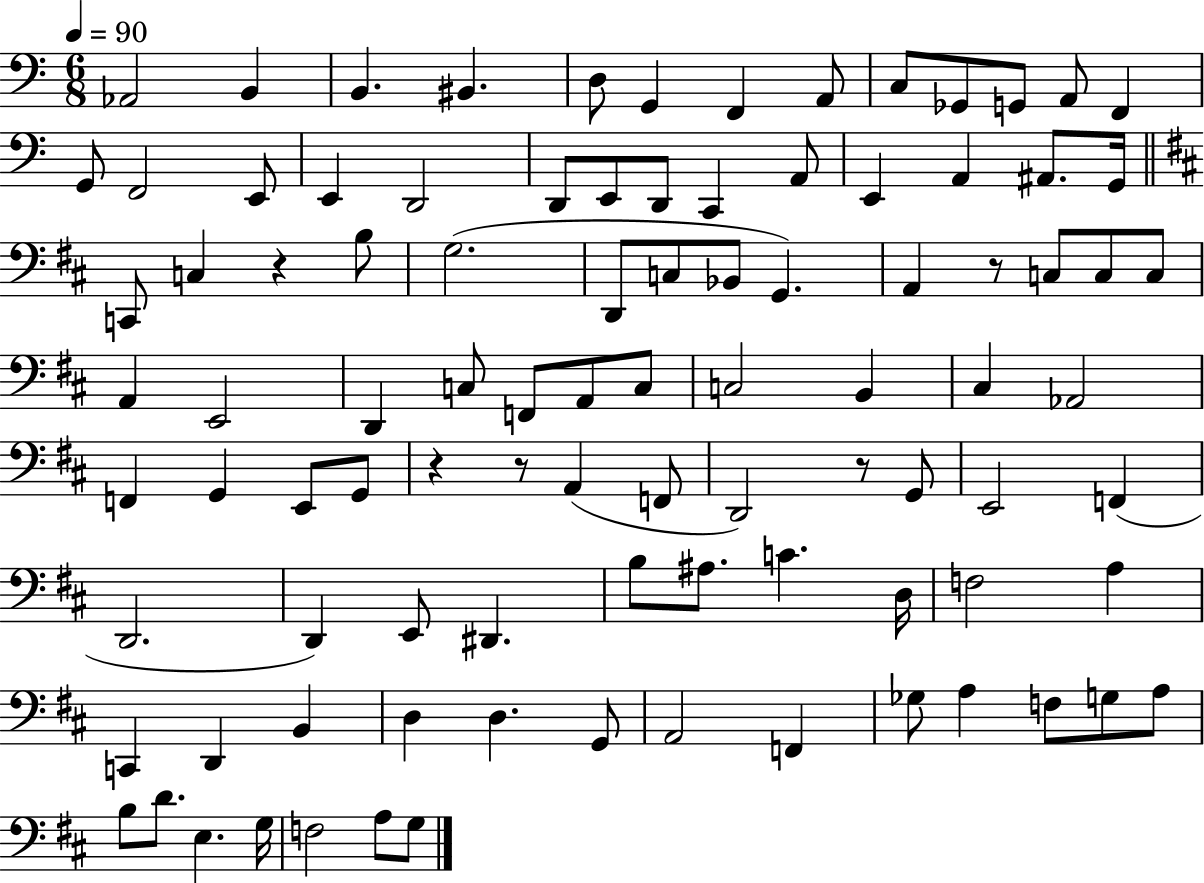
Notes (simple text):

Ab2/h B2/q B2/q. B#2/q. D3/e G2/q F2/q A2/e C3/e Gb2/e G2/e A2/e F2/q G2/e F2/h E2/e E2/q D2/h D2/e E2/e D2/e C2/q A2/e E2/q A2/q A#2/e. G2/s C2/e C3/q R/q B3/e G3/h. D2/e C3/e Bb2/e G2/q. A2/q R/e C3/e C3/e C3/e A2/q E2/h D2/q C3/e F2/e A2/e C3/e C3/h B2/q C#3/q Ab2/h F2/q G2/q E2/e G2/e R/q R/e A2/q F2/e D2/h R/e G2/e E2/h F2/q D2/h. D2/q E2/e D#2/q. B3/e A#3/e. C4/q. D3/s F3/h A3/q C2/q D2/q B2/q D3/q D3/q. G2/e A2/h F2/q Gb3/e A3/q F3/e G3/e A3/e B3/e D4/e. E3/q. G3/s F3/h A3/e G3/e